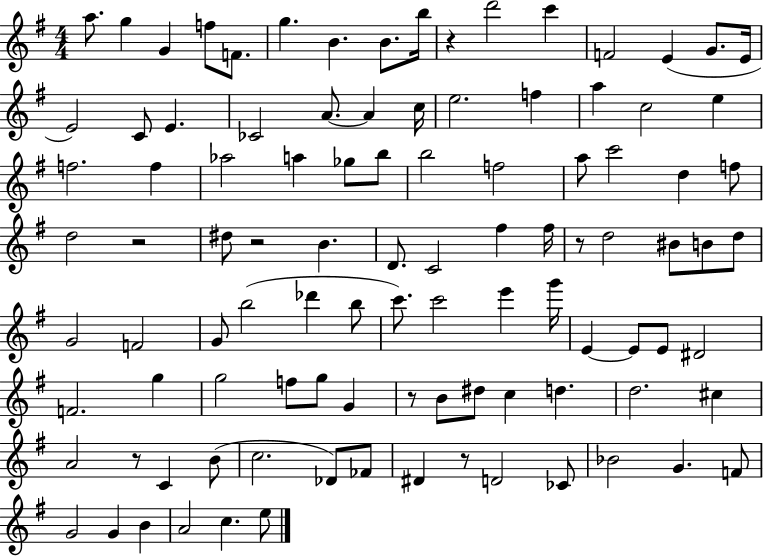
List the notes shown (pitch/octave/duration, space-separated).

A5/e. G5/q G4/q F5/e F4/e. G5/q. B4/q. B4/e. B5/s R/q D6/h C6/q F4/h E4/q G4/e. E4/s E4/h C4/e E4/q. Cb4/h A4/e. A4/q C5/s E5/h. F5/q A5/q C5/h E5/q F5/h. F5/q Ab5/h A5/q Gb5/e B5/e B5/h F5/h A5/e C6/h D5/q F5/e D5/h R/h D#5/e R/h B4/q. D4/e. C4/h F#5/q F#5/s R/e D5/h B#4/e B4/e D5/e G4/h F4/h G4/e B5/h Db6/q B5/e C6/e. C6/h E6/q G6/s E4/q E4/e E4/e D#4/h F4/h. G5/q G5/h F5/e G5/e G4/q R/e B4/e D#5/e C5/q D5/q. D5/h. C#5/q A4/h R/e C4/q B4/e C5/h. Db4/e Fb4/e D#4/q R/e D4/h Cb4/e Bb4/h G4/q. F4/e G4/h G4/q B4/q A4/h C5/q. E5/e